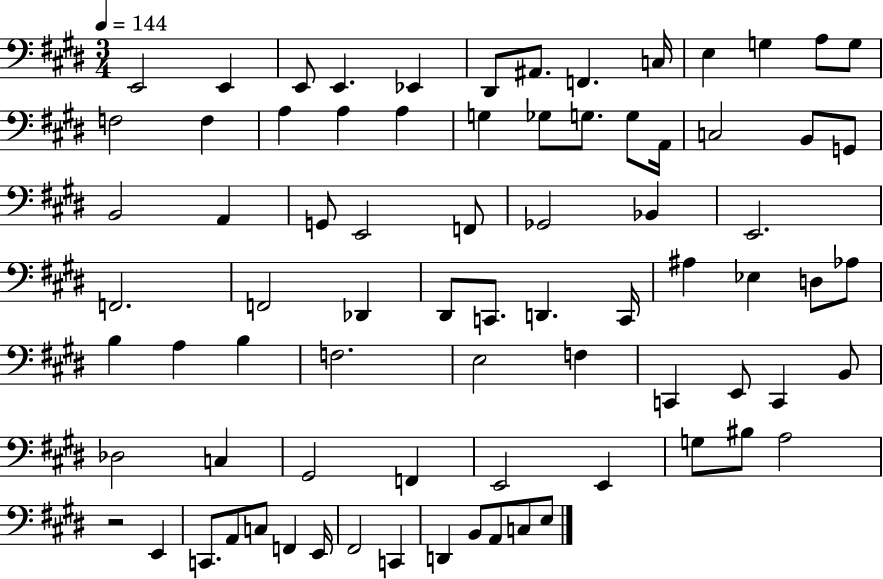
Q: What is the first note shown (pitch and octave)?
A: E2